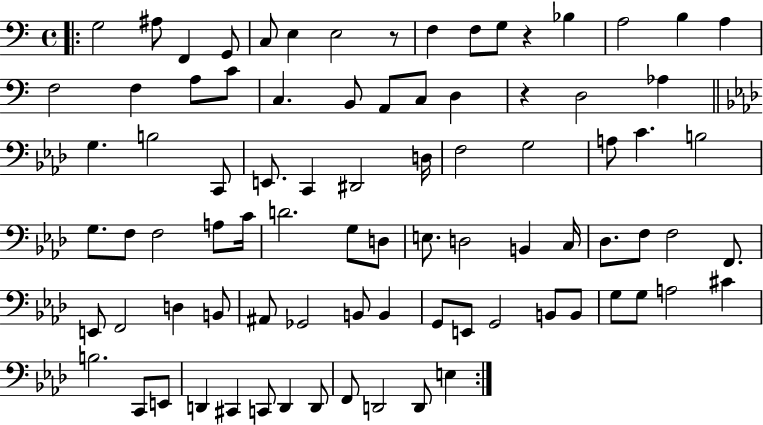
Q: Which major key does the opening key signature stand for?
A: C major